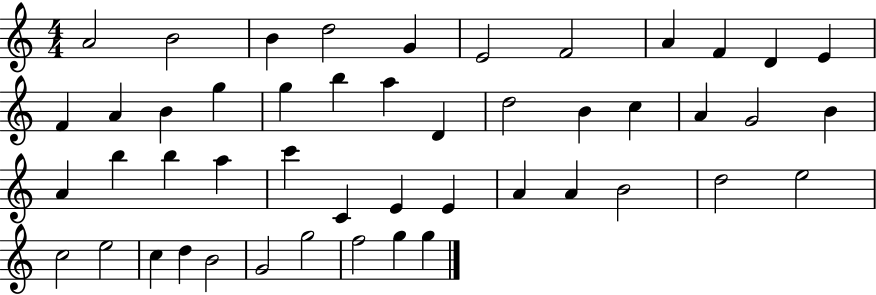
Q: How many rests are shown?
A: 0